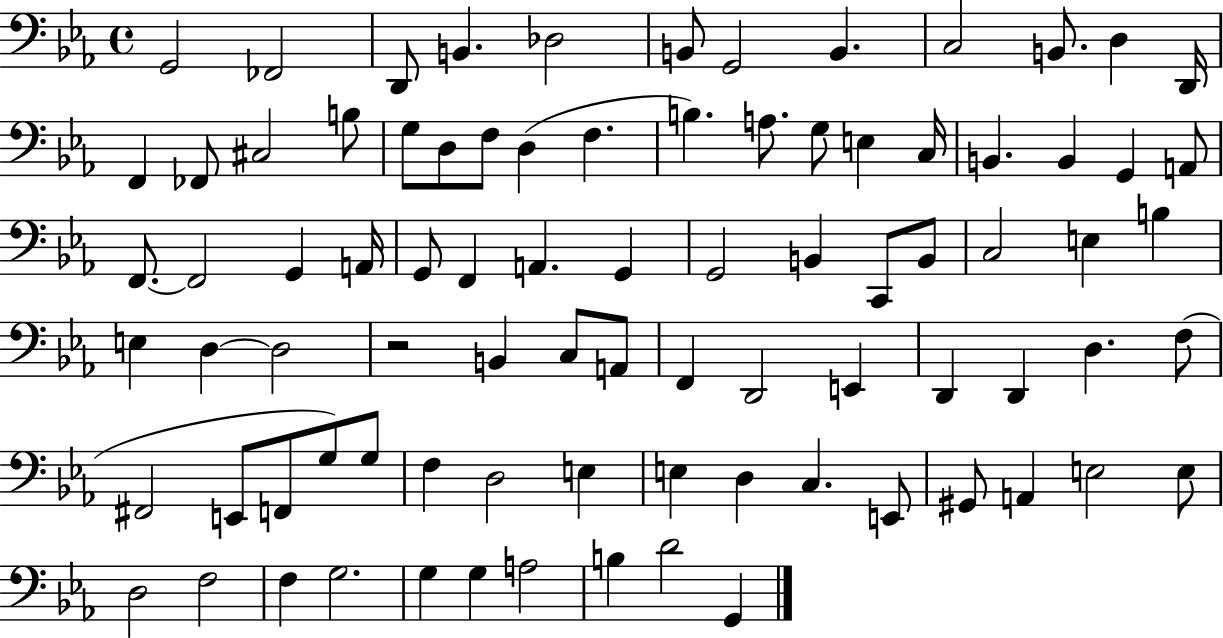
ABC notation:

X:1
T:
M:C
L:1/8
K:Eb clef=bass
G,,4 _F,,4 | D,, =B,,3 _D,4 | =B,, G,,4 =B,,3 | C,4 =B,,3/2 D,2 D,,/2 |
F,,2 _F,, ^C,4 =B, | G, D, F, (D,2 F,3 | =B,3) =A,3/2 G, =E,2 C,/2 | =B,,3 =B,,2 G,,2 =A,, |
F,,3/2- F,,4 G,,2 =A,,/2 | G,, F,,2 =A,,3 G,,2 | G,,4 =B,,2 C,, =B,, | C,4 =E,2 =B,2 |
=E,2 D,2- D,4 | z4 =B,,2 C, =A,, | F,,2 D,,4 =E,,2 | D,,2 D,,2 D,3 (F, |
^F,,4 =E,, =F,, G,) G, | F,2 D,4 =E,2 | =E,2 D,2 C,3 =E,, | ^G,, =A,,2 =E,4 =E, |
D,4 F,4 | F,2 G,6 | G,2 G,2 =A,4 | =B,2 D4 G,,2 |]